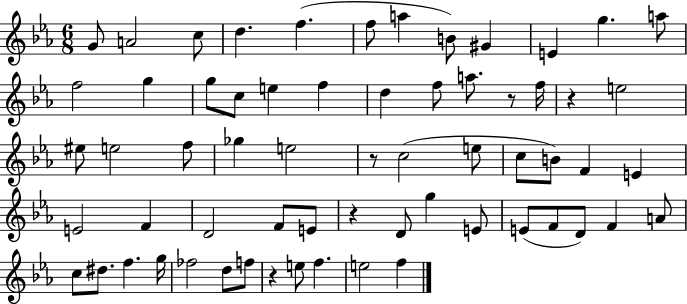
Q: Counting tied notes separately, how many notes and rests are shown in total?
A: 63